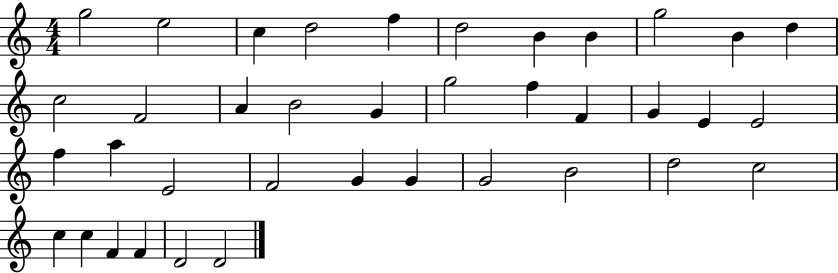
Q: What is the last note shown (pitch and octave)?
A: D4